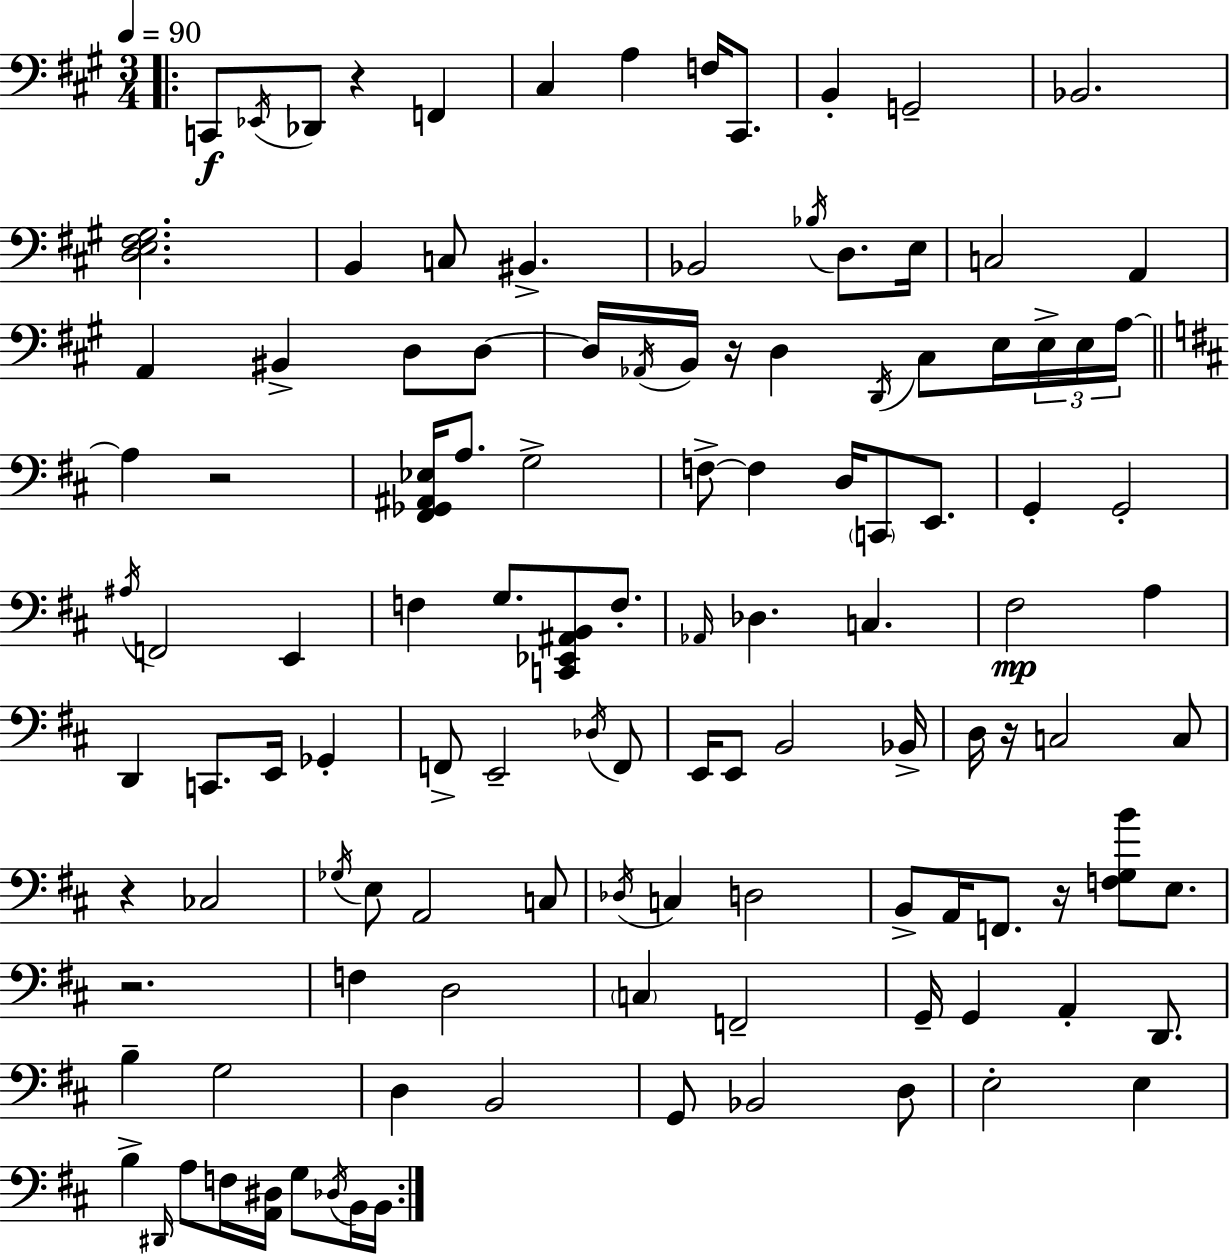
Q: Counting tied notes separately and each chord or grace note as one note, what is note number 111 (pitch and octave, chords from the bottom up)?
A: B2